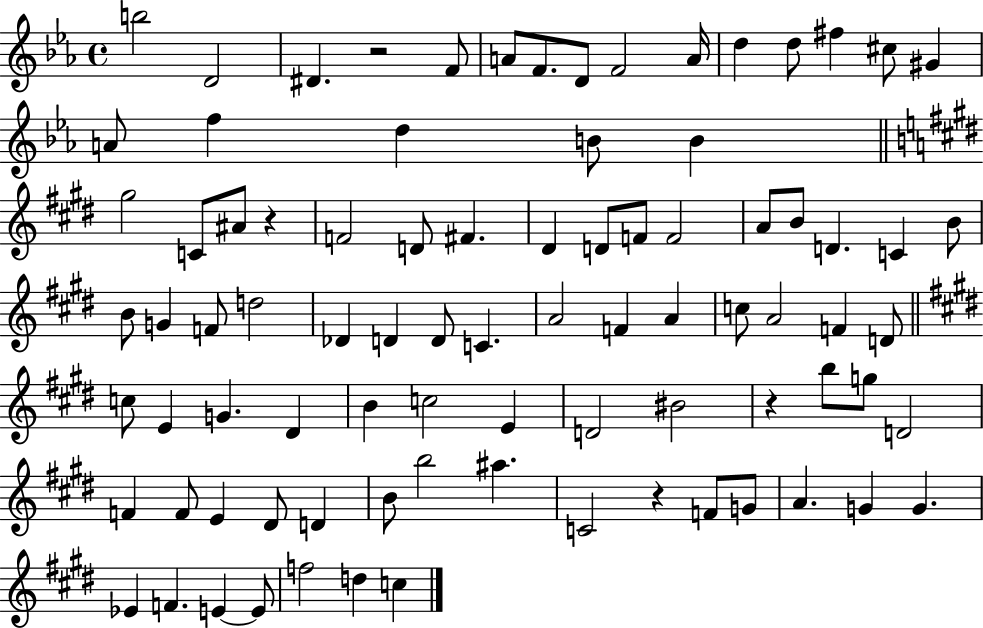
B5/h D4/h D#4/q. R/h F4/e A4/e F4/e. D4/e F4/h A4/s D5/q D5/e F#5/q C#5/e G#4/q A4/e F5/q D5/q B4/e B4/q G#5/h C4/e A#4/e R/q F4/h D4/e F#4/q. D#4/q D4/e F4/e F4/h A4/e B4/e D4/q. C4/q B4/e B4/e G4/q F4/e D5/h Db4/q D4/q D4/e C4/q. A4/h F4/q A4/q C5/e A4/h F4/q D4/e C5/e E4/q G4/q. D#4/q B4/q C5/h E4/q D4/h B#4/h R/q B5/e G5/e D4/h F4/q F4/e E4/q D#4/e D4/q B4/e B5/h A#5/q. C4/h R/q F4/e G4/e A4/q. G4/q G4/q. Eb4/q F4/q. E4/q E4/e F5/h D5/q C5/q